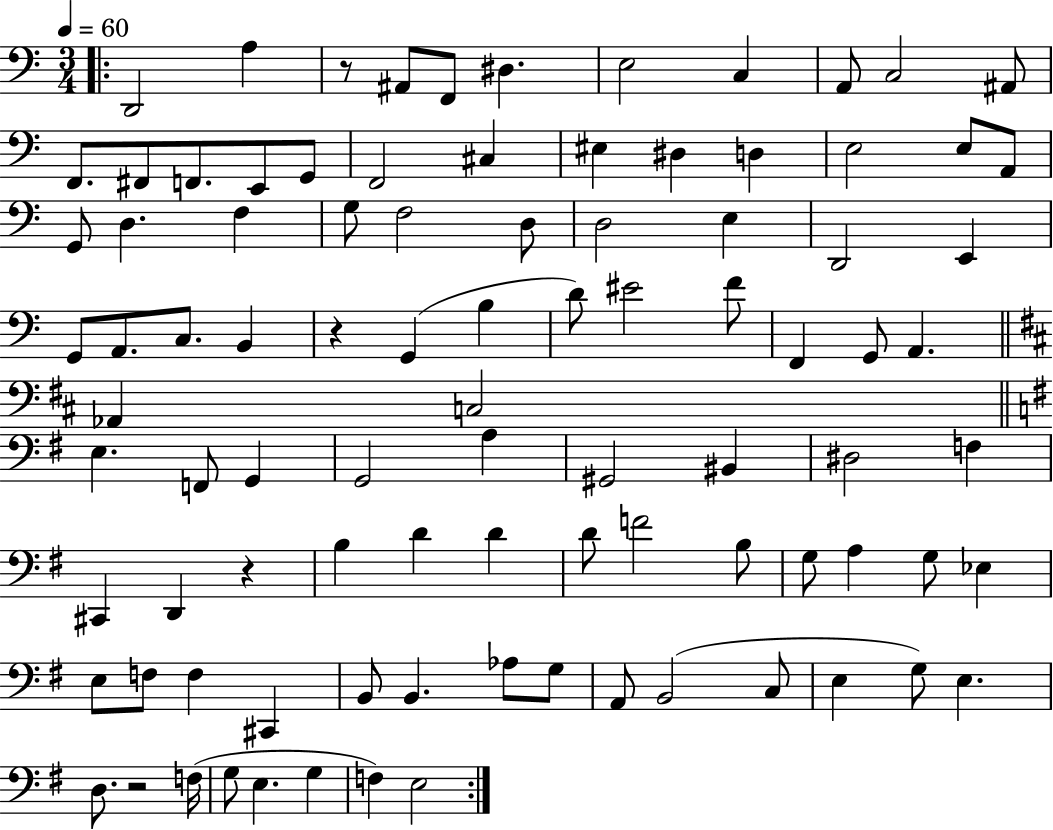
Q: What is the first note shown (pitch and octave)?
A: D2